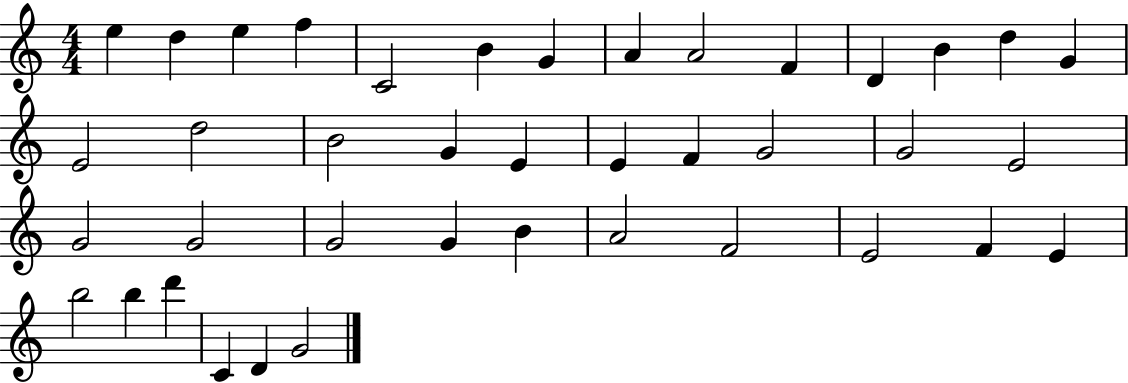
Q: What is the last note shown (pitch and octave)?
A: G4